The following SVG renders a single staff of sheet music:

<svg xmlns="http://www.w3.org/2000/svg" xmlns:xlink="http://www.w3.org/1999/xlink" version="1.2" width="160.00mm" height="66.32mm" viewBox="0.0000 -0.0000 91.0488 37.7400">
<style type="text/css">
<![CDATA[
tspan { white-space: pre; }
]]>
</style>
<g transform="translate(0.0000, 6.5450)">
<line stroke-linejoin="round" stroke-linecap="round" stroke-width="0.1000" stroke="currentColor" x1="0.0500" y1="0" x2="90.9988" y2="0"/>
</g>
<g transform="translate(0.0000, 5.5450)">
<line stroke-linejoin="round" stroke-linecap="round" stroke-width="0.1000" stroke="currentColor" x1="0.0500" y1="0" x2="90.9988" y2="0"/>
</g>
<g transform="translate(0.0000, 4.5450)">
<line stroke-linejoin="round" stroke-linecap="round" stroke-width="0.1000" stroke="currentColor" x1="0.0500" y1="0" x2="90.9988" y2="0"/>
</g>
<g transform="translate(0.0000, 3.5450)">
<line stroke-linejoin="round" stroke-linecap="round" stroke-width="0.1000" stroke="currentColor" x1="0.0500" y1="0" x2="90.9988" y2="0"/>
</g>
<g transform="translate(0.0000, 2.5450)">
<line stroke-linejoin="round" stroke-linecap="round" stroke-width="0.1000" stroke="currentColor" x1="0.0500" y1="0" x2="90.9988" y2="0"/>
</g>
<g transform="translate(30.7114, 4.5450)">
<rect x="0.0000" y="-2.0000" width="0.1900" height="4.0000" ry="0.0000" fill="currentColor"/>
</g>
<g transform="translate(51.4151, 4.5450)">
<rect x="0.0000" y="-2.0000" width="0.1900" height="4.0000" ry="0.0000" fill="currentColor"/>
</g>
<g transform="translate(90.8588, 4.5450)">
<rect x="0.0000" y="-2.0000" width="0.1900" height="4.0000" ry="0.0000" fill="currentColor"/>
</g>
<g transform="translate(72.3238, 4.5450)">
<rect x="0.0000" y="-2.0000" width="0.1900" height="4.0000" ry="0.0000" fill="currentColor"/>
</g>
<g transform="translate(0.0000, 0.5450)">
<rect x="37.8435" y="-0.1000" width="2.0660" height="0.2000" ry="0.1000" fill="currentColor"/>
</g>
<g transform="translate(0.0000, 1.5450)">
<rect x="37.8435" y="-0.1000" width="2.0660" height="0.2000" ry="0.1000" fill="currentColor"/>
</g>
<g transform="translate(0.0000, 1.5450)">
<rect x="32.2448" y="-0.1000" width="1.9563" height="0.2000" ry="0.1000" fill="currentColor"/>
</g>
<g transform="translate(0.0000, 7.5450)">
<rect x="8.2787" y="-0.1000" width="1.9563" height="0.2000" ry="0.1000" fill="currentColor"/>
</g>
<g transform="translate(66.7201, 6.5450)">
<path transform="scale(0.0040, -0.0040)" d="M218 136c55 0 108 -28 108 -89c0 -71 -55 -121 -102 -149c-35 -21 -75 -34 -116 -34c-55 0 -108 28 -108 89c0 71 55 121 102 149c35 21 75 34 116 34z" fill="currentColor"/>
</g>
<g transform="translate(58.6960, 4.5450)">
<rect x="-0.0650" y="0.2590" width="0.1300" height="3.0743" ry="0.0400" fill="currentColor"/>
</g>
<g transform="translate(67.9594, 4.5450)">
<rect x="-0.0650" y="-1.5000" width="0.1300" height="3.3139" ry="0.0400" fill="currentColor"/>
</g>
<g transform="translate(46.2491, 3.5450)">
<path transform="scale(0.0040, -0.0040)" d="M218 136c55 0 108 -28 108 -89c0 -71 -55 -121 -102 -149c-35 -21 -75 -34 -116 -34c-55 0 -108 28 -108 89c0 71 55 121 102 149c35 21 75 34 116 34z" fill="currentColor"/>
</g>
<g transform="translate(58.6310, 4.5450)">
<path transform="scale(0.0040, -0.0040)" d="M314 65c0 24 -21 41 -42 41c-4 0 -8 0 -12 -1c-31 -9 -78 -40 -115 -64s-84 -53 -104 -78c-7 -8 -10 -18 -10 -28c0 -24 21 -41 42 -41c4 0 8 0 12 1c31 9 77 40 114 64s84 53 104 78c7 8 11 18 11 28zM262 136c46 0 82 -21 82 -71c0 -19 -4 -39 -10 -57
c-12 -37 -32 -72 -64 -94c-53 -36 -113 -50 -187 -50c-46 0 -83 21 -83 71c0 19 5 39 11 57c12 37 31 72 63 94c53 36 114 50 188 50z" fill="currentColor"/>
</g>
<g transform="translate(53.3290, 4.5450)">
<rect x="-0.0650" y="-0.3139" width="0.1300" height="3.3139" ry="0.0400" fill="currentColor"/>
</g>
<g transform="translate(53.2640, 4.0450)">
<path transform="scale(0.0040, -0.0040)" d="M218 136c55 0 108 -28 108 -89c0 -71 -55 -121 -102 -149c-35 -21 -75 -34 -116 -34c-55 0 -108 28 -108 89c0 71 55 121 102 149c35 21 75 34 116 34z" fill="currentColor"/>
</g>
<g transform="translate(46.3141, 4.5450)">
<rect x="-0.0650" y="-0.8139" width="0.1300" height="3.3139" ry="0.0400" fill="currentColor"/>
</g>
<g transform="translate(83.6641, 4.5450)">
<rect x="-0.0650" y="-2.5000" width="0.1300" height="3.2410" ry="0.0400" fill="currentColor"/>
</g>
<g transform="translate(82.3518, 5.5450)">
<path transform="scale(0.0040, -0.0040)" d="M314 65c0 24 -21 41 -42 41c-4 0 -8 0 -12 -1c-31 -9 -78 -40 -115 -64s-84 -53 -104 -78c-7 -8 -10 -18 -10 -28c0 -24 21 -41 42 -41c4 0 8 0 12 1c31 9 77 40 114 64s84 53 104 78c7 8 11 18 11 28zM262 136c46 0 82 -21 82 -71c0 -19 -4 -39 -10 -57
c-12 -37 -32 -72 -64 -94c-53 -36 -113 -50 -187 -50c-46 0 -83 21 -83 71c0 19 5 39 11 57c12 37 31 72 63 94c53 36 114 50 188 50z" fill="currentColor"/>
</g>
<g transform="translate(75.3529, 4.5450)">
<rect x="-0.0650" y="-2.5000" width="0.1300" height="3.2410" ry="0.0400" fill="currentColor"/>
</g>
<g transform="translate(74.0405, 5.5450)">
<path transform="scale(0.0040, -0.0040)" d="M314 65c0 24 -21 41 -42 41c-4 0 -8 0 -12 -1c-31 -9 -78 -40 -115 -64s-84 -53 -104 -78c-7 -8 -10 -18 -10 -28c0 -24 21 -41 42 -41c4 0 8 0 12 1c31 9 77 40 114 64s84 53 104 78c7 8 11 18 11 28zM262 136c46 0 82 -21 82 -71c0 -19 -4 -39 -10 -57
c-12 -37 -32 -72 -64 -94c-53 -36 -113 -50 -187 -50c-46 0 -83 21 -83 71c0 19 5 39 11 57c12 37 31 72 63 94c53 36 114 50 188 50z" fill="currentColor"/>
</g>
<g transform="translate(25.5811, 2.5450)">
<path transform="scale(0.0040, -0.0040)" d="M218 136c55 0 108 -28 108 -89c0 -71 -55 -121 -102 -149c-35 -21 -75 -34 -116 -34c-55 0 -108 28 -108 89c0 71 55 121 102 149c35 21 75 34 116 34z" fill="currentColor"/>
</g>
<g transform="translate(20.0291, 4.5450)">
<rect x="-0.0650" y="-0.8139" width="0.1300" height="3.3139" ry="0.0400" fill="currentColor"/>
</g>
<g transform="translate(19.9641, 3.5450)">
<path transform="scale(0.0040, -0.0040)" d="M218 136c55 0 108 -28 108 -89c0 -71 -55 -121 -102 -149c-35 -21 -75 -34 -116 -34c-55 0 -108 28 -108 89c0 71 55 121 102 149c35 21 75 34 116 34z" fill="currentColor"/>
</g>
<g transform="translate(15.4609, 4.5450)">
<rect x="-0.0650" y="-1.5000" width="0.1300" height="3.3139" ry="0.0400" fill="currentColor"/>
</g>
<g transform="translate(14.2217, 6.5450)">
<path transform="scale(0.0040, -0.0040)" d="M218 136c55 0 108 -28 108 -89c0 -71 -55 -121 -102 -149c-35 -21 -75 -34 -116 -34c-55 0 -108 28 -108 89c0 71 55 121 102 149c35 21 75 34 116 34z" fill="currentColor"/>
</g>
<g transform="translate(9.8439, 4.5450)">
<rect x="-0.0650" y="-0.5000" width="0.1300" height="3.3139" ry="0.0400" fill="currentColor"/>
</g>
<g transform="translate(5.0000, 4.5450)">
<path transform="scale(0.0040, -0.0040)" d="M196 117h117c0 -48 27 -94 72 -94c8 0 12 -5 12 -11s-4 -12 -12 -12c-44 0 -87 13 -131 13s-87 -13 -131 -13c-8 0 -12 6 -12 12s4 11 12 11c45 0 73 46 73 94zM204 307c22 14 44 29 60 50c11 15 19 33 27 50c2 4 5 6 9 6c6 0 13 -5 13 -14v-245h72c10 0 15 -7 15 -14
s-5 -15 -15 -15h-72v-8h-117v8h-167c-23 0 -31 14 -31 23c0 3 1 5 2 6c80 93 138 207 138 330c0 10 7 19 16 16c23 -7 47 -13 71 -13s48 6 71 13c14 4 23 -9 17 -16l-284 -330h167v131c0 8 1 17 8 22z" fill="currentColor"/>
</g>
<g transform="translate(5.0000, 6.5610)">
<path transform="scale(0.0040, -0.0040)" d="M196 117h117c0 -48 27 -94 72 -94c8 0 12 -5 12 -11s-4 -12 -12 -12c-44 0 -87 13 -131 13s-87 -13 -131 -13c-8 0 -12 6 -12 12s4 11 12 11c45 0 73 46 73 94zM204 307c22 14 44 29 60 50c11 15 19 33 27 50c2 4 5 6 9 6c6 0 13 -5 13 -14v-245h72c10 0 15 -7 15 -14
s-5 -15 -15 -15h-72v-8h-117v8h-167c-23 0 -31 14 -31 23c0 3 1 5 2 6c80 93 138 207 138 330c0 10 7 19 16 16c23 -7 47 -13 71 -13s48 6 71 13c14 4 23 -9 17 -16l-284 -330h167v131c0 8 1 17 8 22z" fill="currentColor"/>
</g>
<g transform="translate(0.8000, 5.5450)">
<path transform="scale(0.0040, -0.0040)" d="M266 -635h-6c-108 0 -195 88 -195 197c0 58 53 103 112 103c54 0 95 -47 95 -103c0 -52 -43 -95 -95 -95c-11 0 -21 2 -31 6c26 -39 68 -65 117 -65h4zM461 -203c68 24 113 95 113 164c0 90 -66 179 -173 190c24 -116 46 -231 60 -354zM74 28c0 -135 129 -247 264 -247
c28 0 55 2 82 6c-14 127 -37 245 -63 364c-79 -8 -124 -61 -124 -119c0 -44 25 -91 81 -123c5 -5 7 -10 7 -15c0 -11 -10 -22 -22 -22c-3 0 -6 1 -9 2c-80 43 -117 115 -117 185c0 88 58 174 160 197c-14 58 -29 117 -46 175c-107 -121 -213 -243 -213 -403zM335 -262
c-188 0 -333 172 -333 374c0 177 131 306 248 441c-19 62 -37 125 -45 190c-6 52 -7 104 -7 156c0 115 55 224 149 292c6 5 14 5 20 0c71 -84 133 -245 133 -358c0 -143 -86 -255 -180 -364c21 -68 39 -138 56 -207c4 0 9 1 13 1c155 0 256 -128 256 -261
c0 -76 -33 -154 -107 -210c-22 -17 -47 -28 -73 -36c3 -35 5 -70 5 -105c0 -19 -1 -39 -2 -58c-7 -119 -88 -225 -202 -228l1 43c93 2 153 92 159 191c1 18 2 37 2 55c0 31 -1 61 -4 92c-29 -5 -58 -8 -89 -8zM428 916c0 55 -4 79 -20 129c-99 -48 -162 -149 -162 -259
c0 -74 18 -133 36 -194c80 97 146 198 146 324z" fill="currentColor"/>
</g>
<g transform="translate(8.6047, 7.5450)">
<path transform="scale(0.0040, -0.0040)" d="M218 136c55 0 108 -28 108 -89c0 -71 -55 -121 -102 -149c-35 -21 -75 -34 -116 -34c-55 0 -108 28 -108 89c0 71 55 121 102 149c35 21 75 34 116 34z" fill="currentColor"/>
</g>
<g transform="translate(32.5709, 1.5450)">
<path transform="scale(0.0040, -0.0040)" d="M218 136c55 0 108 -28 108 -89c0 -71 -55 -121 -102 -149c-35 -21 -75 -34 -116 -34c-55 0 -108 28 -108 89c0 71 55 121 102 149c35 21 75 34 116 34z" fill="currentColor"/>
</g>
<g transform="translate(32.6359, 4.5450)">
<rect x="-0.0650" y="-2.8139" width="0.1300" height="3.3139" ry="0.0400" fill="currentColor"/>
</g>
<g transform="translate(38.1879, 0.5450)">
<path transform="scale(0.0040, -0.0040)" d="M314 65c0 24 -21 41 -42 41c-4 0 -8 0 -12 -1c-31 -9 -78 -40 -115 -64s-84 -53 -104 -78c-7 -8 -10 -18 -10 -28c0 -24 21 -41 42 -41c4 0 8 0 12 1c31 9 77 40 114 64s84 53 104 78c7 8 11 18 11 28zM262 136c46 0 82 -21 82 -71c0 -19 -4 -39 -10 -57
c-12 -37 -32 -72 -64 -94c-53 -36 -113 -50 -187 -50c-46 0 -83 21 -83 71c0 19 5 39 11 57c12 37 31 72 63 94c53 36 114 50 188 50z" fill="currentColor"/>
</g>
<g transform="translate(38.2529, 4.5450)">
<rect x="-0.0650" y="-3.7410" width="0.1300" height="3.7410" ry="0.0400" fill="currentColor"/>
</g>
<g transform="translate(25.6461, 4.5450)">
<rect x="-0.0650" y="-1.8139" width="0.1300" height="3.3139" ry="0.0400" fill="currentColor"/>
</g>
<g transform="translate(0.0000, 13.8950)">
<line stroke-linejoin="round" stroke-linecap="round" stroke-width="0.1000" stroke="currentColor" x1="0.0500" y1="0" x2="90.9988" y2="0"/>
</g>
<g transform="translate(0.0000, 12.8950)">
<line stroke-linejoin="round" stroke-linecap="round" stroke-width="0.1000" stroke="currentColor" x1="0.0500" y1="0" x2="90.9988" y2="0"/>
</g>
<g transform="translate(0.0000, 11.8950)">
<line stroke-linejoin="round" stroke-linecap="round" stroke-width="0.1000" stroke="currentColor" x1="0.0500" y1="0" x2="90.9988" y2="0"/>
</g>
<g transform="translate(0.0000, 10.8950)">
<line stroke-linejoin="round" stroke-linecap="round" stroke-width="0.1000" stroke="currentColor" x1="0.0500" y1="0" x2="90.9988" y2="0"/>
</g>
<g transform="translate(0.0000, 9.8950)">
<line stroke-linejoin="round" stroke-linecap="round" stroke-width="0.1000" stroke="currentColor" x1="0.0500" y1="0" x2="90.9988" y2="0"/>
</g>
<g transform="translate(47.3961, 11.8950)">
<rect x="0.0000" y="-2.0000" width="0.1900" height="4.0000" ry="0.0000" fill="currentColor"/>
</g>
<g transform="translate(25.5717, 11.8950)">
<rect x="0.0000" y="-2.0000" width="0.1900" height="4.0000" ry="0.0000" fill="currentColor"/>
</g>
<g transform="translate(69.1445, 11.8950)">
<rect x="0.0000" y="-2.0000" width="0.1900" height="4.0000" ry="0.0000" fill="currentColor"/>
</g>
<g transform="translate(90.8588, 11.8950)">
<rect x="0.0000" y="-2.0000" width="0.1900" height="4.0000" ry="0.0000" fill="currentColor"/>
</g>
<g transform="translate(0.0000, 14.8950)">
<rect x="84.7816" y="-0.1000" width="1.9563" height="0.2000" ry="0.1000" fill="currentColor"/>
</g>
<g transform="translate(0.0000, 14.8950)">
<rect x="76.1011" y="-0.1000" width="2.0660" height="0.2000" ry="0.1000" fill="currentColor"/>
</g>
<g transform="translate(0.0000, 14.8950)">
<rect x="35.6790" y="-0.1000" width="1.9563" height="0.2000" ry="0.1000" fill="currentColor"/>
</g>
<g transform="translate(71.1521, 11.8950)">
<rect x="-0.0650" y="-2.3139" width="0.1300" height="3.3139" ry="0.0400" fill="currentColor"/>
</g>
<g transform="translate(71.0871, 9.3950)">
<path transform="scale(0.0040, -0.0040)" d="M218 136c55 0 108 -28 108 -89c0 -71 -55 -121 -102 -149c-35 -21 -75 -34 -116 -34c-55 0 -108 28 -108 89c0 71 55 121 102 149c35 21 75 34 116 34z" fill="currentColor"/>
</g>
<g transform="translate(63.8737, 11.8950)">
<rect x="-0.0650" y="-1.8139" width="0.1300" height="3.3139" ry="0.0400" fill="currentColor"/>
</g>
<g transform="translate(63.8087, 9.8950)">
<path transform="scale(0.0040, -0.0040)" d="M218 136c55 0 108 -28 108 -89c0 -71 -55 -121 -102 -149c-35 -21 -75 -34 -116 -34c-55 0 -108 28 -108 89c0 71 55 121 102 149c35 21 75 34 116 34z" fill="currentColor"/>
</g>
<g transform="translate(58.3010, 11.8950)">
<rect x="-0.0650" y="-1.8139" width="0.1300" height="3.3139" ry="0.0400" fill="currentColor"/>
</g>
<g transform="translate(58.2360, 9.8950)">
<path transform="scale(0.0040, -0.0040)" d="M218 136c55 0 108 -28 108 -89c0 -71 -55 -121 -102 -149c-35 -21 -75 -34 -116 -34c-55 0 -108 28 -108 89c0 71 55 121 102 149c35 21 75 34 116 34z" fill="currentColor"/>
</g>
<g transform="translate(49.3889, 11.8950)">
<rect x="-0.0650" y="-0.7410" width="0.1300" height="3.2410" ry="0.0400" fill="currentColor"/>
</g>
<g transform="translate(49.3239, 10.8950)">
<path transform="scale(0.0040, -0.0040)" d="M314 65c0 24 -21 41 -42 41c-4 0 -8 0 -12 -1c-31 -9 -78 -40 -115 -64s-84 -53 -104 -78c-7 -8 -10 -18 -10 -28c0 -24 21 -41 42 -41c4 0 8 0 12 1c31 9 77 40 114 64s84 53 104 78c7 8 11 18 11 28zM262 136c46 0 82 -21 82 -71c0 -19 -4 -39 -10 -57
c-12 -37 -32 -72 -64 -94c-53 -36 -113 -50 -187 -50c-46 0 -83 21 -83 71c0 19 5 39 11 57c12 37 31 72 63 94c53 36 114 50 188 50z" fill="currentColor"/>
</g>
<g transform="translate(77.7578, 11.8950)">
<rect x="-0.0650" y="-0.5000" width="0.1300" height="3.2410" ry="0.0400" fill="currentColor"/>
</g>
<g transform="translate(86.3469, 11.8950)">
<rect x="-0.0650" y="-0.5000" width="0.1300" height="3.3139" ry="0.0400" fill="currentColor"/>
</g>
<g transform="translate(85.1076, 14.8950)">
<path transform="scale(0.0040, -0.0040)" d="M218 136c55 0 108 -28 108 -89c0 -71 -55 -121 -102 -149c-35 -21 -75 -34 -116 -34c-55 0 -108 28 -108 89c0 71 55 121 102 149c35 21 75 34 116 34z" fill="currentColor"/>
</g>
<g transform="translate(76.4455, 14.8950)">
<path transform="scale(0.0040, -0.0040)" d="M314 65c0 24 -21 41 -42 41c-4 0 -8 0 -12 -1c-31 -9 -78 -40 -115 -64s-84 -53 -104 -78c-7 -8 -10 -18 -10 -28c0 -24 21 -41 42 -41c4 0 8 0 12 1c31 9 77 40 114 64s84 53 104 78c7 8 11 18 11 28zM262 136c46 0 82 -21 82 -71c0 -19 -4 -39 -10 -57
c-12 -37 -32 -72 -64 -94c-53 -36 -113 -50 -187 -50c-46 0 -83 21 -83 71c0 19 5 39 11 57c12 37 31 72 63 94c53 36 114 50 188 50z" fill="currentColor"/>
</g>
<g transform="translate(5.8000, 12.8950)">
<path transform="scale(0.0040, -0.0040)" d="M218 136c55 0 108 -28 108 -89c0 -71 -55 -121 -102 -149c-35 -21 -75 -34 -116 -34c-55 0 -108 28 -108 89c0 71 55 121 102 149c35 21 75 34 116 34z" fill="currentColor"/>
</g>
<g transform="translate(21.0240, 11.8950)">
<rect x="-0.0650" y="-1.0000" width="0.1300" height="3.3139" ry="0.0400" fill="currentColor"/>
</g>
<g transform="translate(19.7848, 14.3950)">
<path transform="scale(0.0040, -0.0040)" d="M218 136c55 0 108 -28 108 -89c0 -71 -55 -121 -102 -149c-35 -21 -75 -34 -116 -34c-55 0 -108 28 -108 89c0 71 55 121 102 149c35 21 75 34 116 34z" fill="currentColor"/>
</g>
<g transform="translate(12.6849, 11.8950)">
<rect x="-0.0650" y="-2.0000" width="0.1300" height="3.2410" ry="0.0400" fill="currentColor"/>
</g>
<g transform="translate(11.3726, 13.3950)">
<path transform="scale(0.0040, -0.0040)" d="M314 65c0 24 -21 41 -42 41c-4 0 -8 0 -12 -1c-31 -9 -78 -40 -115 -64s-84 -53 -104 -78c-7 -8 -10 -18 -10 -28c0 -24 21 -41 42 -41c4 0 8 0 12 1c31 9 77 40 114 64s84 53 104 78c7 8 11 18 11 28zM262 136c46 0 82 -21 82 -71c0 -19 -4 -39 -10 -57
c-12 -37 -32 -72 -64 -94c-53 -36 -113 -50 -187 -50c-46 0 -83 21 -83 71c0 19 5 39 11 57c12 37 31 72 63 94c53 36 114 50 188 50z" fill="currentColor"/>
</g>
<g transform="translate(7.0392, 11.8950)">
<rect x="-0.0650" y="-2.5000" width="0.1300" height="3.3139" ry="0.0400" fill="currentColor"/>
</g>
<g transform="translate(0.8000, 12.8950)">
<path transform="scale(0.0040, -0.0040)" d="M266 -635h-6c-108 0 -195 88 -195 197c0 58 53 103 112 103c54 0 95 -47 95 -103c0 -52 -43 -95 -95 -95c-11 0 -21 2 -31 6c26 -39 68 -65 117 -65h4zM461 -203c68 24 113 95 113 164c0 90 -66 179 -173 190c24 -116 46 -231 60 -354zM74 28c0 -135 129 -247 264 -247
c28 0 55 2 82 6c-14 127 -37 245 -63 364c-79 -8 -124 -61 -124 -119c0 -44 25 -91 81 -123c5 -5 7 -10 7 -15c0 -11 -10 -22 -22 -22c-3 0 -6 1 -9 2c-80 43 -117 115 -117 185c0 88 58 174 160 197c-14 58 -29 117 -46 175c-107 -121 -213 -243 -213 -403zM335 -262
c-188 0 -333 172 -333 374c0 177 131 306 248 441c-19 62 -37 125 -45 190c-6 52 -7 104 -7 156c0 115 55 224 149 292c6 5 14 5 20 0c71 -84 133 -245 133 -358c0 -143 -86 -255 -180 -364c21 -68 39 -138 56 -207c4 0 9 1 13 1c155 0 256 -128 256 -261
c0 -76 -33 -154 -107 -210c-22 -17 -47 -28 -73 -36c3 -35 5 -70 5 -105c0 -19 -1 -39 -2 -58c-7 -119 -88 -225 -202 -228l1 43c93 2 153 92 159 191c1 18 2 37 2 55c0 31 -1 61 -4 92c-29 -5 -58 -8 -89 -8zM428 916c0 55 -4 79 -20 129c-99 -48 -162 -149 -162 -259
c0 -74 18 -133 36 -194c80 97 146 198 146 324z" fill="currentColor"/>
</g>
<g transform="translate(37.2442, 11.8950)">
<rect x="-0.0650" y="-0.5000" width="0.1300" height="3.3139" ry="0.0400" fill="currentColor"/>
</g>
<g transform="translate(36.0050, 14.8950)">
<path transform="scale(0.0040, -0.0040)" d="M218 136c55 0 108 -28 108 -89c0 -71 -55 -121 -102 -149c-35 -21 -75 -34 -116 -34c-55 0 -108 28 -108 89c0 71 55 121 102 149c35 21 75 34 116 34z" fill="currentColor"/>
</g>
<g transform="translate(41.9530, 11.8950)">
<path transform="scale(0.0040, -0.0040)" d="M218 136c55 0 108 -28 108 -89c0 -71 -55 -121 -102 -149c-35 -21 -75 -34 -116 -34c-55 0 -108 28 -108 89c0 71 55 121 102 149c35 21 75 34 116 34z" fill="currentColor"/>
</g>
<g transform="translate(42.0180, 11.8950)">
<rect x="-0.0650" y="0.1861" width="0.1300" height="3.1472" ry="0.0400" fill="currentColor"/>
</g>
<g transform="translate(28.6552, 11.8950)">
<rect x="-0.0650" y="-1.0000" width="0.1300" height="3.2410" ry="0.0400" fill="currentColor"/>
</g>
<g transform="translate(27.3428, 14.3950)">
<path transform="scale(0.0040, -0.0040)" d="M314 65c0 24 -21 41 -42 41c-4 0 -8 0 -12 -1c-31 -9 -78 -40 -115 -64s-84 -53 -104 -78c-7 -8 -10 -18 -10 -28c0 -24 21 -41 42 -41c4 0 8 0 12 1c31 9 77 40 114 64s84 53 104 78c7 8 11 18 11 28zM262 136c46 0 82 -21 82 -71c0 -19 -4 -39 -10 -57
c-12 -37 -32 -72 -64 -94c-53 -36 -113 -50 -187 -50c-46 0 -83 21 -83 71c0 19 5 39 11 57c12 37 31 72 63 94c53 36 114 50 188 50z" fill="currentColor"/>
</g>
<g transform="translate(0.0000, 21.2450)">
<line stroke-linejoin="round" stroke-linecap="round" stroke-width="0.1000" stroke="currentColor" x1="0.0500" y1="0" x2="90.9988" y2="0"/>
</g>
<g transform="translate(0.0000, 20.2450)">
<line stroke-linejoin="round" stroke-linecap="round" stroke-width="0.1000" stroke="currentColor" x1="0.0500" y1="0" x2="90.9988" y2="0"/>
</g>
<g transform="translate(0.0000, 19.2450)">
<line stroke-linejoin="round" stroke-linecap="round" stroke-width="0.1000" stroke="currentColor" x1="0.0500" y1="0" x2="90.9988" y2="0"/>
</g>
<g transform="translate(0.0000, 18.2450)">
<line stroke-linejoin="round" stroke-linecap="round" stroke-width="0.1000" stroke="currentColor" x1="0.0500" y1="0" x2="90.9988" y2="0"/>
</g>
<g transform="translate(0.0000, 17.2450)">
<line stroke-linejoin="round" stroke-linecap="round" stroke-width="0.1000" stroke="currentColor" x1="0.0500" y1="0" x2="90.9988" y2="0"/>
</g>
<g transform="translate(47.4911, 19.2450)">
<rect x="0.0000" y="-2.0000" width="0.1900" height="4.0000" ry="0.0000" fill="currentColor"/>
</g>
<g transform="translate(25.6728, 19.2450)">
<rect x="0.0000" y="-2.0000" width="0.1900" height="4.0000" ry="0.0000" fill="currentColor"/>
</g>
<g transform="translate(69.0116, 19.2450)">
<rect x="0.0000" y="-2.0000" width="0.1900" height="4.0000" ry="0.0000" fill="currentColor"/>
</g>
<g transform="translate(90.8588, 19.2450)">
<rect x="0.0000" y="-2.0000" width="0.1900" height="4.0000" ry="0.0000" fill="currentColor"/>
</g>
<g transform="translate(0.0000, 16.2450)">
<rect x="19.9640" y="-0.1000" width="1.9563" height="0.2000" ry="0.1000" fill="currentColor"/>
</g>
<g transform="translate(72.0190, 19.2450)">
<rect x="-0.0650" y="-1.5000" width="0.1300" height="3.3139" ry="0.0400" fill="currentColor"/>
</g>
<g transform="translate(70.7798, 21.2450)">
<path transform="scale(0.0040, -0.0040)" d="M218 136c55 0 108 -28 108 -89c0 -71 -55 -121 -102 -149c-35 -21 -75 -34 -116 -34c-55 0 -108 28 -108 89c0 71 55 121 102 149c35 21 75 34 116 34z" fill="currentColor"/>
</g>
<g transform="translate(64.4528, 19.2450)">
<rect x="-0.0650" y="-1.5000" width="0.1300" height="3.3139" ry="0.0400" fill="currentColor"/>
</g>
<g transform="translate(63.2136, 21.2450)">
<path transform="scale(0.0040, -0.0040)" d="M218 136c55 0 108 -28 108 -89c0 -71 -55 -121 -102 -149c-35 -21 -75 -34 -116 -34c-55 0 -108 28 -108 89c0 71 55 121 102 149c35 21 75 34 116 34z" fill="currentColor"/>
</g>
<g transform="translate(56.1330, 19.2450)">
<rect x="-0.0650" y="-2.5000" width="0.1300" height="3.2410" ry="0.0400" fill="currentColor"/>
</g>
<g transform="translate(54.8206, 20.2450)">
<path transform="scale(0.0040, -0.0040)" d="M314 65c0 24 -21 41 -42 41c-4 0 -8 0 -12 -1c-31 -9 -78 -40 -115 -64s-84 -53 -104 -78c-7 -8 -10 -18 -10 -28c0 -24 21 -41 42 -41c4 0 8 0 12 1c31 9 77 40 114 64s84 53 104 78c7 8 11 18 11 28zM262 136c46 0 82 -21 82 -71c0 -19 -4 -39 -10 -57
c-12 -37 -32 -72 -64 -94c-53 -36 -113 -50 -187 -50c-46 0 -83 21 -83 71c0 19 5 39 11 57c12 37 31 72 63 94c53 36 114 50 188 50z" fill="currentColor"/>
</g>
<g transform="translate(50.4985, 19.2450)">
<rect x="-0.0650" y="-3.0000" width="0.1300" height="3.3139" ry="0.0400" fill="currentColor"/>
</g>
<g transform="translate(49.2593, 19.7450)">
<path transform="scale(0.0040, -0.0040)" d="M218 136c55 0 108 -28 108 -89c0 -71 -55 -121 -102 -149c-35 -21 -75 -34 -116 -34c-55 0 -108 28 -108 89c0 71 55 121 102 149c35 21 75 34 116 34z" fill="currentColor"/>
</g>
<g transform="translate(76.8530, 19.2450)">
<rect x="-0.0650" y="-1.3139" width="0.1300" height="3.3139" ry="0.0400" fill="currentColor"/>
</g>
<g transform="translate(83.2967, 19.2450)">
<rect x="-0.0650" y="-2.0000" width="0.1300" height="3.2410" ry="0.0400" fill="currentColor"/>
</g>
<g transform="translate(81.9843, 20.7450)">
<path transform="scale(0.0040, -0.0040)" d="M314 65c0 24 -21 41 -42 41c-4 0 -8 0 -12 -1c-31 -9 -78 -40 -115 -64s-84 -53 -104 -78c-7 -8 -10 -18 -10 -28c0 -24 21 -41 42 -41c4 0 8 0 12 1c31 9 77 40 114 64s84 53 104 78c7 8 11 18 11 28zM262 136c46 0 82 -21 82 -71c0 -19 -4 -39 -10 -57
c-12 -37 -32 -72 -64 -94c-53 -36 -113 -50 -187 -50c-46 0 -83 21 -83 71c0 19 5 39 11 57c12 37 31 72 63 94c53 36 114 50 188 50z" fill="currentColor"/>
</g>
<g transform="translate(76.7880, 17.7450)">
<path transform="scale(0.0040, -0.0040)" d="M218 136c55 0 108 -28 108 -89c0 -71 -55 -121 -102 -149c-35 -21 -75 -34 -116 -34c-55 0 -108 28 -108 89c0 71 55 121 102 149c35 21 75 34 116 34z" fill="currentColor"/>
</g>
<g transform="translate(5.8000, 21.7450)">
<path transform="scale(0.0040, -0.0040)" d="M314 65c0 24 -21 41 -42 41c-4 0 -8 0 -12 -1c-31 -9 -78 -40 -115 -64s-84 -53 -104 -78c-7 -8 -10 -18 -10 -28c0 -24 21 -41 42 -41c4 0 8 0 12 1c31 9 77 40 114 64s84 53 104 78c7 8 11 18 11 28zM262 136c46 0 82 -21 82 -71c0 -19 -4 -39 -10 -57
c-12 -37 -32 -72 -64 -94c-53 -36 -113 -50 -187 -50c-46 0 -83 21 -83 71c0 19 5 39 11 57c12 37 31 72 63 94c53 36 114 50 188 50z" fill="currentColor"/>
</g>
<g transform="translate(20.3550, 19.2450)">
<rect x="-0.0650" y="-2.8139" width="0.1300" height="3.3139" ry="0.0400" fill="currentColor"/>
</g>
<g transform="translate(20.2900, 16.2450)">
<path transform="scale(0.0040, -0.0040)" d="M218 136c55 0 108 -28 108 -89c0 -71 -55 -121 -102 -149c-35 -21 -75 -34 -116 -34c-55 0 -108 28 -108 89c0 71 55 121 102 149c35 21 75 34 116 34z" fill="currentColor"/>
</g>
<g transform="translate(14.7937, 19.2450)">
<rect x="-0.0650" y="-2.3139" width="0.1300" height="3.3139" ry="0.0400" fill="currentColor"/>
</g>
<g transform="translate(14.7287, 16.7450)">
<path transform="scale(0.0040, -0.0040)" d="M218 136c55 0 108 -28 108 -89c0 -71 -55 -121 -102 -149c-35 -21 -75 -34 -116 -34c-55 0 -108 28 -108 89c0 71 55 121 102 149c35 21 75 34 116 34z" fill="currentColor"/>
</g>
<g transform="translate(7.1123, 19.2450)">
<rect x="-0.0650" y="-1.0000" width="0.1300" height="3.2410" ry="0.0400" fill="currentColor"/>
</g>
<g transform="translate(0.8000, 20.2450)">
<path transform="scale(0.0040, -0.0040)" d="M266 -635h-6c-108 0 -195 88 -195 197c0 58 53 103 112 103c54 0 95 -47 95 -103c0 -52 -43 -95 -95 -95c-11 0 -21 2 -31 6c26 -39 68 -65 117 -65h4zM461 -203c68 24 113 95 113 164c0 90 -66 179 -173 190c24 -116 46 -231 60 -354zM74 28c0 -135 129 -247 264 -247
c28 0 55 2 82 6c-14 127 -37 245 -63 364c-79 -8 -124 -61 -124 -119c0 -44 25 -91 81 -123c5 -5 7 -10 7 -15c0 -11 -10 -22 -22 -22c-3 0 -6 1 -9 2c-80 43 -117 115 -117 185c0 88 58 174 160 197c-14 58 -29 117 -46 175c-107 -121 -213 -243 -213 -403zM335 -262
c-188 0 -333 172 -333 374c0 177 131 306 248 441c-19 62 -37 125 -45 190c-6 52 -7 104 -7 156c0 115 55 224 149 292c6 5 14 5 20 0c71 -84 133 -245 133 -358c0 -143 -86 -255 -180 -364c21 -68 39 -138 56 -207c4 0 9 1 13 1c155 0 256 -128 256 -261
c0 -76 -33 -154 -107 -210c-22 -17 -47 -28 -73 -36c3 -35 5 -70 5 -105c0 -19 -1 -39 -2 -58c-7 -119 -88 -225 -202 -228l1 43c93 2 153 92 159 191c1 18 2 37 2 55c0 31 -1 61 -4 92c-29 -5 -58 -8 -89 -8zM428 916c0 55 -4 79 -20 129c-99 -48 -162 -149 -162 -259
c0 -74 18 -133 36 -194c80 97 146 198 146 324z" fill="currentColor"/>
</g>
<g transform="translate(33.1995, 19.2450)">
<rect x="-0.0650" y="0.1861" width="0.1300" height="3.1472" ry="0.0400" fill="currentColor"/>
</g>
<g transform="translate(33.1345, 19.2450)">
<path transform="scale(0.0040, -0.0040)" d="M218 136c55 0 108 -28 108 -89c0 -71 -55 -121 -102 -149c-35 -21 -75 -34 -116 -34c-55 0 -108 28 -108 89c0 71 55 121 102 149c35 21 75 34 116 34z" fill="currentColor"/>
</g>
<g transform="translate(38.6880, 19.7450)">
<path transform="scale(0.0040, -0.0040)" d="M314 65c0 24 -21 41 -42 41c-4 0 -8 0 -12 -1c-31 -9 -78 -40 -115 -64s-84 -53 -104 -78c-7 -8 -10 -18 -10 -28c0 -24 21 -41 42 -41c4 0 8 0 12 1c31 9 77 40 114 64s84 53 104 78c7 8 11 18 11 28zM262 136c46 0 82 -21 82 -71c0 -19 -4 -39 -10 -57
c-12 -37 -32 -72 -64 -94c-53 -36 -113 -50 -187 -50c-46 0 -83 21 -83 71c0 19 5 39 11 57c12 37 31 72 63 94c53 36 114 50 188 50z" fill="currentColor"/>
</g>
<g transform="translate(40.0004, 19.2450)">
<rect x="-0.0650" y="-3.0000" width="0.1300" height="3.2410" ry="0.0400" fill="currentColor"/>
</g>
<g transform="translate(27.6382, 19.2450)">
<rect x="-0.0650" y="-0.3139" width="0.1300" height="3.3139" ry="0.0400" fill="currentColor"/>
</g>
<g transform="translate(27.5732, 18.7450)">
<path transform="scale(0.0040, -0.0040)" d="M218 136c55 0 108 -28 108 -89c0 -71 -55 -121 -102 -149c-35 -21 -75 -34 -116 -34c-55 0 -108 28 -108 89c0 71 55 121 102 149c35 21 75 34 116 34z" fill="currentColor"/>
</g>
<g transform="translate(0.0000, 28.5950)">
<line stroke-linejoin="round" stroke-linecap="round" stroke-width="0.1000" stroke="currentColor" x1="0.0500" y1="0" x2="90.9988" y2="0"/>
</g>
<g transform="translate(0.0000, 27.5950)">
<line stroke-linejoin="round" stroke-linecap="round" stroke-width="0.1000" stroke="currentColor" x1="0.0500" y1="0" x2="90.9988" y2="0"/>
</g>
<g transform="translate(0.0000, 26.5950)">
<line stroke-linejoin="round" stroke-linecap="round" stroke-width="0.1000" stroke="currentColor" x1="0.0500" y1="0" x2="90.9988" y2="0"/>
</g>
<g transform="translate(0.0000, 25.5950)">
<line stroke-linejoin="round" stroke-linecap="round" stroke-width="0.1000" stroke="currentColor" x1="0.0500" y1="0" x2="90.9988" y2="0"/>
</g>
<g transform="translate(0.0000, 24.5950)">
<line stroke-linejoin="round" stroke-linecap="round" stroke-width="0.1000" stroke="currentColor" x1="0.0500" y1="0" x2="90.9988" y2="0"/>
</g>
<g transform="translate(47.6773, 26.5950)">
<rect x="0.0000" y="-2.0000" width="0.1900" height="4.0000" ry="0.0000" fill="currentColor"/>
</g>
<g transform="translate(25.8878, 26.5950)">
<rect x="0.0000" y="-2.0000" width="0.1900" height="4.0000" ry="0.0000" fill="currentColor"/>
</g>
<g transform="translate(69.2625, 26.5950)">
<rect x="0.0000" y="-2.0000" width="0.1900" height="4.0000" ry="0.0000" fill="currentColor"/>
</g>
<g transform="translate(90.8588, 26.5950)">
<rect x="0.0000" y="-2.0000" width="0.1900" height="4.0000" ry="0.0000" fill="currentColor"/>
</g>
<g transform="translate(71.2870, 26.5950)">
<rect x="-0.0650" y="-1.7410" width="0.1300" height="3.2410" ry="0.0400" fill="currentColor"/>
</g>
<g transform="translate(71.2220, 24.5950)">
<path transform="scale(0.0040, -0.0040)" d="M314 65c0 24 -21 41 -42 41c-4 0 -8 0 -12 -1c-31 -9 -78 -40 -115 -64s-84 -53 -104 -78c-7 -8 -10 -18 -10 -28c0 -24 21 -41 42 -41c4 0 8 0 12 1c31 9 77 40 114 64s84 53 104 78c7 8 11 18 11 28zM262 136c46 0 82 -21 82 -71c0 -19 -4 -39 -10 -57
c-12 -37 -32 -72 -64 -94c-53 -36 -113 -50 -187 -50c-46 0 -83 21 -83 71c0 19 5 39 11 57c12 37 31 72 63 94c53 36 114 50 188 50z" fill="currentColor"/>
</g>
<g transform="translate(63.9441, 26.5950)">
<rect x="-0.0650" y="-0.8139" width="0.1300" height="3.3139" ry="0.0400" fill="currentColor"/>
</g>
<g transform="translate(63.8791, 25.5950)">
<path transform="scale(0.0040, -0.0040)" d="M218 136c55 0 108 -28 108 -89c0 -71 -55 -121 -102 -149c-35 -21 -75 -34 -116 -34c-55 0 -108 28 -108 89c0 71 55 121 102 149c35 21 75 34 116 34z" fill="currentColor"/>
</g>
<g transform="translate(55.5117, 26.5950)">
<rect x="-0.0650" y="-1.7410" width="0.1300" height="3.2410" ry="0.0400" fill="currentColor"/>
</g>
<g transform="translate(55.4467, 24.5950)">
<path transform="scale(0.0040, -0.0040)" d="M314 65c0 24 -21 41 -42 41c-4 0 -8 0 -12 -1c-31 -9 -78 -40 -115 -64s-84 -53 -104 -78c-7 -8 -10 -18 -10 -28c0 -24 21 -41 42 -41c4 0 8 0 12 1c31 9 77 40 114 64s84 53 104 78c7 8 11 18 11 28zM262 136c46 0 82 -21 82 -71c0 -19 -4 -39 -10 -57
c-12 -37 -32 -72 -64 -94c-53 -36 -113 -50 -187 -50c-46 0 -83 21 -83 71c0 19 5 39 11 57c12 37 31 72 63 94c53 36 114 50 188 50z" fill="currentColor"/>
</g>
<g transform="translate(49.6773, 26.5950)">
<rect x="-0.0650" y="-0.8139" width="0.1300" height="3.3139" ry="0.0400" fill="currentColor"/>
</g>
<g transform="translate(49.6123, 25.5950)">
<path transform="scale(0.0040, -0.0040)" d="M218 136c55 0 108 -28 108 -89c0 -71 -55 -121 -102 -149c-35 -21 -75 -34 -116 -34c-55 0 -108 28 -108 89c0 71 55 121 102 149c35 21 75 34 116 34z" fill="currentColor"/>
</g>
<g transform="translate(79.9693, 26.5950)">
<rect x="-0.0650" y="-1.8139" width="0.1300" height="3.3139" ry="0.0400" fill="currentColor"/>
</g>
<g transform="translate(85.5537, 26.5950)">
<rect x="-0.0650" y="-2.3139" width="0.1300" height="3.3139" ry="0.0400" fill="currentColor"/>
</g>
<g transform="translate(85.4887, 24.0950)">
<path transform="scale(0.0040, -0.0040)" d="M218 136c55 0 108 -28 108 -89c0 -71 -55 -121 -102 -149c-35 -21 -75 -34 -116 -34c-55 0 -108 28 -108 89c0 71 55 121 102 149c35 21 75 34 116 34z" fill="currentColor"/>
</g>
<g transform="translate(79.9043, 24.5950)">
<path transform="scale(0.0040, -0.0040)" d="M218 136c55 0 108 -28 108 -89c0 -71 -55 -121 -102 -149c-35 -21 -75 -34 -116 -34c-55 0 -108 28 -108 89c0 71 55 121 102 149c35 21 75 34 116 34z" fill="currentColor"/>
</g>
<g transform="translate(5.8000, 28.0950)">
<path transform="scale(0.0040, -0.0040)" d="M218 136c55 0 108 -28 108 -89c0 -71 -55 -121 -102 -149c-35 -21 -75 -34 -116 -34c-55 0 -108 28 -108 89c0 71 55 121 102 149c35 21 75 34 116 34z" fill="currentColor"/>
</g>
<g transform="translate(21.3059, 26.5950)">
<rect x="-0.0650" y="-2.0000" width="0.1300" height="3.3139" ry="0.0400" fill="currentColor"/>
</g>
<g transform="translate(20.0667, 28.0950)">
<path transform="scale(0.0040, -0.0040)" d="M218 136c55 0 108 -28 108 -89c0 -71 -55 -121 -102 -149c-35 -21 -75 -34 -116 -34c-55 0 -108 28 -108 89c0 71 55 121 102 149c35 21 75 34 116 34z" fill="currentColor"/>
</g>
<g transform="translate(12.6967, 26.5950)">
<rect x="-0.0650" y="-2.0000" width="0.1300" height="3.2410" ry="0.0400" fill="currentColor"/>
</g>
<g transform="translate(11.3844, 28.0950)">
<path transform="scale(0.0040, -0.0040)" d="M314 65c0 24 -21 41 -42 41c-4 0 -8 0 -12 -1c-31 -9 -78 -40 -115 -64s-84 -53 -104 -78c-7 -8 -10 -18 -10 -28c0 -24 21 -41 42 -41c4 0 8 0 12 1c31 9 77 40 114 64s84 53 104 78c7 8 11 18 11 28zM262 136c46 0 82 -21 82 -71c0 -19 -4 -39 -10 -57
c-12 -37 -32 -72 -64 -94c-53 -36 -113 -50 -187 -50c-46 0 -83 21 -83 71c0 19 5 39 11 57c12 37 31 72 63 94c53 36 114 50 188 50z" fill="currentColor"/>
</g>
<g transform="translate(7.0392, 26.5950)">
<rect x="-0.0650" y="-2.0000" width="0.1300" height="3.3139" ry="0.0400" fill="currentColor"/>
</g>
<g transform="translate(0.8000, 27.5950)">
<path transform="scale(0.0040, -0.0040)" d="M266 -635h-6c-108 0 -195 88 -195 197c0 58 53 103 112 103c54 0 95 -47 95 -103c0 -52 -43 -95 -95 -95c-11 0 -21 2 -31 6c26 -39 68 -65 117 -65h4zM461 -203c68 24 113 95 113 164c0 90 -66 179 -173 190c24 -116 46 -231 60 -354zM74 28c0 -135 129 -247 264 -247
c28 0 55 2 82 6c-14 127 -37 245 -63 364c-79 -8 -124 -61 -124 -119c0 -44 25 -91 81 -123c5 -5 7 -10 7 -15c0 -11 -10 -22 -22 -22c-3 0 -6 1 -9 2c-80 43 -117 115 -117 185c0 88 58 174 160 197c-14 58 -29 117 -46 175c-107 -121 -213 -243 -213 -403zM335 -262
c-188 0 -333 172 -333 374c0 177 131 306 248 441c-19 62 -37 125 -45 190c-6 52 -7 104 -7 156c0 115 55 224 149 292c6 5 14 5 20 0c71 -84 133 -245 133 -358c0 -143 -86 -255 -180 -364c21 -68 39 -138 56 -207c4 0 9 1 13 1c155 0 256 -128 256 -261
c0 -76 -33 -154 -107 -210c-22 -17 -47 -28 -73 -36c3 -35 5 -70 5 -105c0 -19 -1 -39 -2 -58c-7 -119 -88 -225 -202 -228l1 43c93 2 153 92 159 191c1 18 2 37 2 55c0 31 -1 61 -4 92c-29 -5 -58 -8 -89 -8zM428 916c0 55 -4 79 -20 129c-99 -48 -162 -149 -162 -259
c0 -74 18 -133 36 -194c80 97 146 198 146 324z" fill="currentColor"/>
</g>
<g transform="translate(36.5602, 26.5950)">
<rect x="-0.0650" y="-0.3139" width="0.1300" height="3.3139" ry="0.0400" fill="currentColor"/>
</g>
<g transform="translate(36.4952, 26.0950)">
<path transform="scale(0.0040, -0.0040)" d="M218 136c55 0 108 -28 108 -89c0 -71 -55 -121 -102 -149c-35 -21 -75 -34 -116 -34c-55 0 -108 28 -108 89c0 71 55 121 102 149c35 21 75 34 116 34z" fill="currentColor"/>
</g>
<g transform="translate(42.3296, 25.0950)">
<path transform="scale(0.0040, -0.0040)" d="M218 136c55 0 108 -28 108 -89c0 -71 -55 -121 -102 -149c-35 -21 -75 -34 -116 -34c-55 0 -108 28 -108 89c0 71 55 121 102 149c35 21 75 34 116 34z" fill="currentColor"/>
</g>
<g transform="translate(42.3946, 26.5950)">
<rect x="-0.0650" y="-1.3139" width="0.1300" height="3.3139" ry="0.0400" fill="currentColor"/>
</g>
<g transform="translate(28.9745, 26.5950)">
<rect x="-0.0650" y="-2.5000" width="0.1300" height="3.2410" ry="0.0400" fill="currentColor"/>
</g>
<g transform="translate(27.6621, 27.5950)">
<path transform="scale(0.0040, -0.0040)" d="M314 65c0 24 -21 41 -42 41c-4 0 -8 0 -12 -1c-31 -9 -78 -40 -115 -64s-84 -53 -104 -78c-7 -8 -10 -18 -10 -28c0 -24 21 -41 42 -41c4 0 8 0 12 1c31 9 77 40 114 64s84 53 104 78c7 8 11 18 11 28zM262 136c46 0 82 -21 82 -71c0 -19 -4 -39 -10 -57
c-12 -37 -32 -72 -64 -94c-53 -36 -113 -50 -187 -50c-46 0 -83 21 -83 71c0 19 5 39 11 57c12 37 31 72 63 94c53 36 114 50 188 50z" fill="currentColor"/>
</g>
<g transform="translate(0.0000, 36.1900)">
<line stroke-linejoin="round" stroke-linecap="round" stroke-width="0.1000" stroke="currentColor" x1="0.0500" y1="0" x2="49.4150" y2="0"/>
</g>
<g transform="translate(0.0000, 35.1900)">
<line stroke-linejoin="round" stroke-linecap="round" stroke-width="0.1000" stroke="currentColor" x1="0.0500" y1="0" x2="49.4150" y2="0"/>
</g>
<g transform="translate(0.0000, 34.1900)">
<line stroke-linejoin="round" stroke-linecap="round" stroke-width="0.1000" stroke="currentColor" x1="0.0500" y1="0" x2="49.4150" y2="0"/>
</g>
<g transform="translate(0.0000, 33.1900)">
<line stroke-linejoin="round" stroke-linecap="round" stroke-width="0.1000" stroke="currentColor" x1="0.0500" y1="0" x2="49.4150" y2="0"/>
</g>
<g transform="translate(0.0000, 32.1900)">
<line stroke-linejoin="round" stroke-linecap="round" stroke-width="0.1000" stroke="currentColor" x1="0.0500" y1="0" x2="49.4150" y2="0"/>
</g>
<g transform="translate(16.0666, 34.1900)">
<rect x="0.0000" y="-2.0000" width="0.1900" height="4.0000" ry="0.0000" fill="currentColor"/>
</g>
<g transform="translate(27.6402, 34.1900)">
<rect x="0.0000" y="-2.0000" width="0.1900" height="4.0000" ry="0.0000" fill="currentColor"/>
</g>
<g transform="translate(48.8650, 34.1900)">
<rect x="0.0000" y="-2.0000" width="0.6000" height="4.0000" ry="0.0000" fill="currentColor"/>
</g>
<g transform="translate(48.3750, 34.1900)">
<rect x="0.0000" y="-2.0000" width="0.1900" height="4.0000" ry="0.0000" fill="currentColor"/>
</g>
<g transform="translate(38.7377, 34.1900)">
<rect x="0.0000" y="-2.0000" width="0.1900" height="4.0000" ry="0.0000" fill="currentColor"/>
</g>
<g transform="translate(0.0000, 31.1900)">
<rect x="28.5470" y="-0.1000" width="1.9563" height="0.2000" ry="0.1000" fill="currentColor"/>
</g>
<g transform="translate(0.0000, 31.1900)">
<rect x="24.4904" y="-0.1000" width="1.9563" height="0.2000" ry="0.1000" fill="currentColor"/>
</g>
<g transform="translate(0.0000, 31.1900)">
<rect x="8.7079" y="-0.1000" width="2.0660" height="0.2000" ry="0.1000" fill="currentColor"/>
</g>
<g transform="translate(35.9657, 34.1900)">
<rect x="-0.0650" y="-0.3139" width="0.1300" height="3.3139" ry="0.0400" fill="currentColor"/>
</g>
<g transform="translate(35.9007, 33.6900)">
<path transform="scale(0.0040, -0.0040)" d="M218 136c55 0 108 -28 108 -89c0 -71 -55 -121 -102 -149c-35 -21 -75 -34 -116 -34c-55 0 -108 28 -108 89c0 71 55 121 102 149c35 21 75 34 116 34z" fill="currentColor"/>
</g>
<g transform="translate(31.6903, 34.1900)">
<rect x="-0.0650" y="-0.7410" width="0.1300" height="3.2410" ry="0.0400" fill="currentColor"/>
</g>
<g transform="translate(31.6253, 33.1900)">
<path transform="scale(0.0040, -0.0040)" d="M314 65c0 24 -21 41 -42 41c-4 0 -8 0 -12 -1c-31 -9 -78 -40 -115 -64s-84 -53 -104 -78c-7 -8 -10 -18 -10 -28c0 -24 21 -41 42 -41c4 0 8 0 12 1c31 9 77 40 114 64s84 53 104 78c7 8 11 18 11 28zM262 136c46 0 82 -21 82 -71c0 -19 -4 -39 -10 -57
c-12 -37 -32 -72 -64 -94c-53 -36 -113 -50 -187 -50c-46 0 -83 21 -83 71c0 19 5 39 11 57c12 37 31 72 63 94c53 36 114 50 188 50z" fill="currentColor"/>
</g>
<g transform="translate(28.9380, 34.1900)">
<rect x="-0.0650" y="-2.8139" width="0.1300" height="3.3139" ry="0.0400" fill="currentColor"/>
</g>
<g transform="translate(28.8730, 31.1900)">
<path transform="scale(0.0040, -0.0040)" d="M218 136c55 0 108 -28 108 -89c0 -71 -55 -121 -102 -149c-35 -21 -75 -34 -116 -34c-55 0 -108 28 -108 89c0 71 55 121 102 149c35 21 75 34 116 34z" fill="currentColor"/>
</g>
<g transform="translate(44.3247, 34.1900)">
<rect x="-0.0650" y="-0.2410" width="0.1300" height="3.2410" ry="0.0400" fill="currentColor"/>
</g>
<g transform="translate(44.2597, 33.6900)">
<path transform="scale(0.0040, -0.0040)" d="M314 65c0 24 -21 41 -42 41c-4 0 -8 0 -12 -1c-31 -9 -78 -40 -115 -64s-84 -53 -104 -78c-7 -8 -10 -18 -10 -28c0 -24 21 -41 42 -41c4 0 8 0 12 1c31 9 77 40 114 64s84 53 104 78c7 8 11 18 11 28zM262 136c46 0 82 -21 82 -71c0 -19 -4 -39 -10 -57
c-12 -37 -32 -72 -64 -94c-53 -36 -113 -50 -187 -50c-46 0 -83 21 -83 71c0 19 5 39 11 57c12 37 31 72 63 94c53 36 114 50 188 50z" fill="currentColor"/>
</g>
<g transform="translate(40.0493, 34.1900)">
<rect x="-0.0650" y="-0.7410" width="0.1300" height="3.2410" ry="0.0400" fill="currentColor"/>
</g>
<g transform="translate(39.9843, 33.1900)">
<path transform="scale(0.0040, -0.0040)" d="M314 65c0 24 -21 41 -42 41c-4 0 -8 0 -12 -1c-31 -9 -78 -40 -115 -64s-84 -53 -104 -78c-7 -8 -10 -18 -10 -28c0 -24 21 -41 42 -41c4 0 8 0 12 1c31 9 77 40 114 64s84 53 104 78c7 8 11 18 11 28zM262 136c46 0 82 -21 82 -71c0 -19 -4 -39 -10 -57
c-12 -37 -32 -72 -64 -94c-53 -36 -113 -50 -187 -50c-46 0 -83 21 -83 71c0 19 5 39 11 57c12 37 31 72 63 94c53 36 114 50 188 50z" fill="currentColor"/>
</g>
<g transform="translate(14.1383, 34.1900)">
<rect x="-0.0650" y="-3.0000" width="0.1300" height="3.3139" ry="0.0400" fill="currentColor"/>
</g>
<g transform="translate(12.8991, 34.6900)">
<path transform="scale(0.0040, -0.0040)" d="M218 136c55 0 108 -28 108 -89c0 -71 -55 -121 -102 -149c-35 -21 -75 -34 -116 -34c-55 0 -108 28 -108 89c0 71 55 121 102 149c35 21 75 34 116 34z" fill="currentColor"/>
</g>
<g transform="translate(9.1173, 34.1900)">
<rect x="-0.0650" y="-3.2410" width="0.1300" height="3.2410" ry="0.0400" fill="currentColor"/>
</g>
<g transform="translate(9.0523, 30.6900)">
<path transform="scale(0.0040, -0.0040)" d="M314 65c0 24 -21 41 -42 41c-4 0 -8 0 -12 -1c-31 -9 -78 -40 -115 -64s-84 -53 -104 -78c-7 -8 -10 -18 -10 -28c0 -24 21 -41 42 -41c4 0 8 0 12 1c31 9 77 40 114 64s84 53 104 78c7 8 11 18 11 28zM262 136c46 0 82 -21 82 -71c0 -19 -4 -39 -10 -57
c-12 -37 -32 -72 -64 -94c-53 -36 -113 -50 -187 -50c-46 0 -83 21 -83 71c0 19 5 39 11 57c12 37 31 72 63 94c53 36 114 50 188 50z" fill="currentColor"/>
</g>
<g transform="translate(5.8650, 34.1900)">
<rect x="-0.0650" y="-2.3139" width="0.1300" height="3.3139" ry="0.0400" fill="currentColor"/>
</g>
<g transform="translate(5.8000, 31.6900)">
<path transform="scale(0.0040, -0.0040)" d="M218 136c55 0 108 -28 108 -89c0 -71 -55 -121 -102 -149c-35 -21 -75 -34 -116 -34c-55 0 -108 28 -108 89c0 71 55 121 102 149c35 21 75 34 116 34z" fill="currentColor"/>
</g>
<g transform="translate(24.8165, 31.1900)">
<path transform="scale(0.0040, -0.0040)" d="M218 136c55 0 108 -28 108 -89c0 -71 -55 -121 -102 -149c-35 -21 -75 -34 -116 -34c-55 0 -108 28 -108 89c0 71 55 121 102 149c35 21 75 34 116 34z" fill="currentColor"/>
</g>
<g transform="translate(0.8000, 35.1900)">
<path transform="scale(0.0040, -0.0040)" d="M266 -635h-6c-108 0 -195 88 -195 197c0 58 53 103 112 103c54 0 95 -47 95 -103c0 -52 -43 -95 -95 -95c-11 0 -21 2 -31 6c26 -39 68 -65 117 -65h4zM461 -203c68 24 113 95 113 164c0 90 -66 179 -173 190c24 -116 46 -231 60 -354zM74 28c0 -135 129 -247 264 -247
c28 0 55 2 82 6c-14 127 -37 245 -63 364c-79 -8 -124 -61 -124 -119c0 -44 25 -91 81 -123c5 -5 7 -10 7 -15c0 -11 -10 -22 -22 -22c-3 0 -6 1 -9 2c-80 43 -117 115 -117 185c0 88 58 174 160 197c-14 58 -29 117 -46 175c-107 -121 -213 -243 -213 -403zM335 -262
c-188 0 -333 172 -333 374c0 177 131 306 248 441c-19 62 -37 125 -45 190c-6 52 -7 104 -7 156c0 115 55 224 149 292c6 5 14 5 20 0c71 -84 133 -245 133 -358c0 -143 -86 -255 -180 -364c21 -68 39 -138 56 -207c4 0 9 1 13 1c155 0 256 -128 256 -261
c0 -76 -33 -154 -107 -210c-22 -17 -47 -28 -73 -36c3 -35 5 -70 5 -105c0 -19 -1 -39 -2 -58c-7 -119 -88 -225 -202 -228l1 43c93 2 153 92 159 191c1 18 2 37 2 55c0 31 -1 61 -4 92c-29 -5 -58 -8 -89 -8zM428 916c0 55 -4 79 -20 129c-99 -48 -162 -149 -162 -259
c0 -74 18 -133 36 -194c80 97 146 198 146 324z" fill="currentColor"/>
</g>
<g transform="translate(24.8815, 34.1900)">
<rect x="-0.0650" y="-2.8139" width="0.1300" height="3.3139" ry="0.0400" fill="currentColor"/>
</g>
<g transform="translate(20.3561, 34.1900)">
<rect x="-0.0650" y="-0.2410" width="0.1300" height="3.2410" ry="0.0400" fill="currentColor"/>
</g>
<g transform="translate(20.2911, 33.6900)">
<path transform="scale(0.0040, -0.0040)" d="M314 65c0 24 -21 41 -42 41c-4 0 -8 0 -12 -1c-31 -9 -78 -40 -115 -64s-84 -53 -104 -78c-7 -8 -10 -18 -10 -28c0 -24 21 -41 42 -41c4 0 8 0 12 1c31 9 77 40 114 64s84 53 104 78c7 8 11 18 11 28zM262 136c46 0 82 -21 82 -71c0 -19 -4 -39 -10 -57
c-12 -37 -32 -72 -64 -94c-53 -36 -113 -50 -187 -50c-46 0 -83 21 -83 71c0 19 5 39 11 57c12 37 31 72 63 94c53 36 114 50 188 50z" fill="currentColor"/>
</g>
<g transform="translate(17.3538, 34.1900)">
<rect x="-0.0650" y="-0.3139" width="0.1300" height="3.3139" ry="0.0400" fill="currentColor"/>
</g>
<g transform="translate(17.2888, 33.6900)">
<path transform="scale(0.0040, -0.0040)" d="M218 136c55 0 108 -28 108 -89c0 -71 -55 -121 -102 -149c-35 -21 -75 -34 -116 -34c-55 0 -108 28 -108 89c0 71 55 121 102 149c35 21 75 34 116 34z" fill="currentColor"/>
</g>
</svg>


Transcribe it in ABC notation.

X:1
T:
M:4/4
L:1/8
K:C
C2 E2 d2 f2 | a2 c'4 d2 | c2 B4 E2 | G4 G4 |
G2 F4 D2 | D4 C2 B2 | d4 f2 f2 | g2 C4 C2 |
D4 g2 a2 | c2 B2 A4 | A2 G4 E2 | E2 e2 F4 |
F2 F4 F2 | G4 c2 e2 | d2 f4 d2 | f4 f2 g2 |
g2 b4 A2 | c2 c4 a2 | a2 d4 c2 | d4 c4 |]